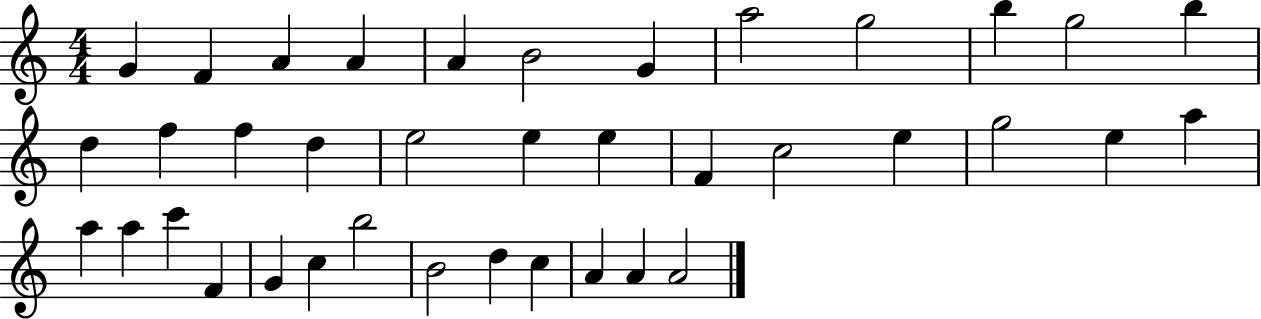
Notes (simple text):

G4/q F4/q A4/q A4/q A4/q B4/h G4/q A5/h G5/h B5/q G5/h B5/q D5/q F5/q F5/q D5/q E5/h E5/q E5/q F4/q C5/h E5/q G5/h E5/q A5/q A5/q A5/q C6/q F4/q G4/q C5/q B5/h B4/h D5/q C5/q A4/q A4/q A4/h